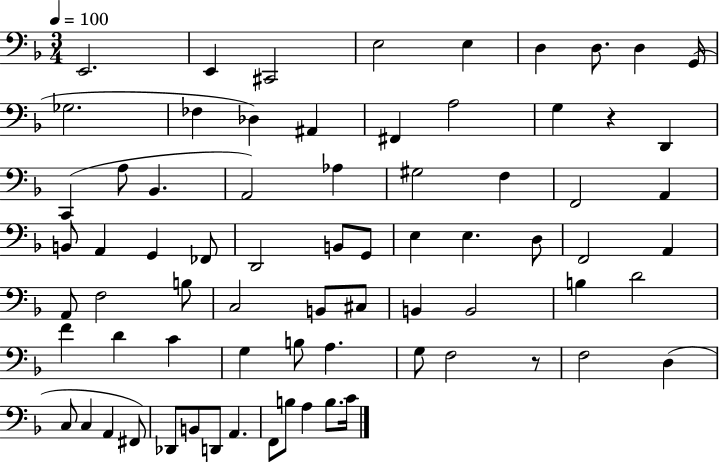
E2/h. E2/q C#2/h E3/h E3/q D3/q D3/e. D3/q G2/s Gb3/h. Fb3/q Db3/q A#2/q F#2/q A3/h G3/q R/q D2/q C2/q A3/e Bb2/q. A2/h Ab3/q G#3/h F3/q F2/h A2/q B2/e A2/q G2/q Fb2/e D2/h B2/e G2/e E3/q E3/q. D3/e F2/h A2/q A2/e F3/h B3/e C3/h B2/e C#3/e B2/q B2/h B3/q D4/h F4/q D4/q C4/q G3/q B3/e A3/q. G3/e F3/h R/e F3/h D3/q C3/e C3/q A2/q F#2/e Db2/e B2/e D2/e A2/q. F2/e B3/e A3/q B3/e. C4/s